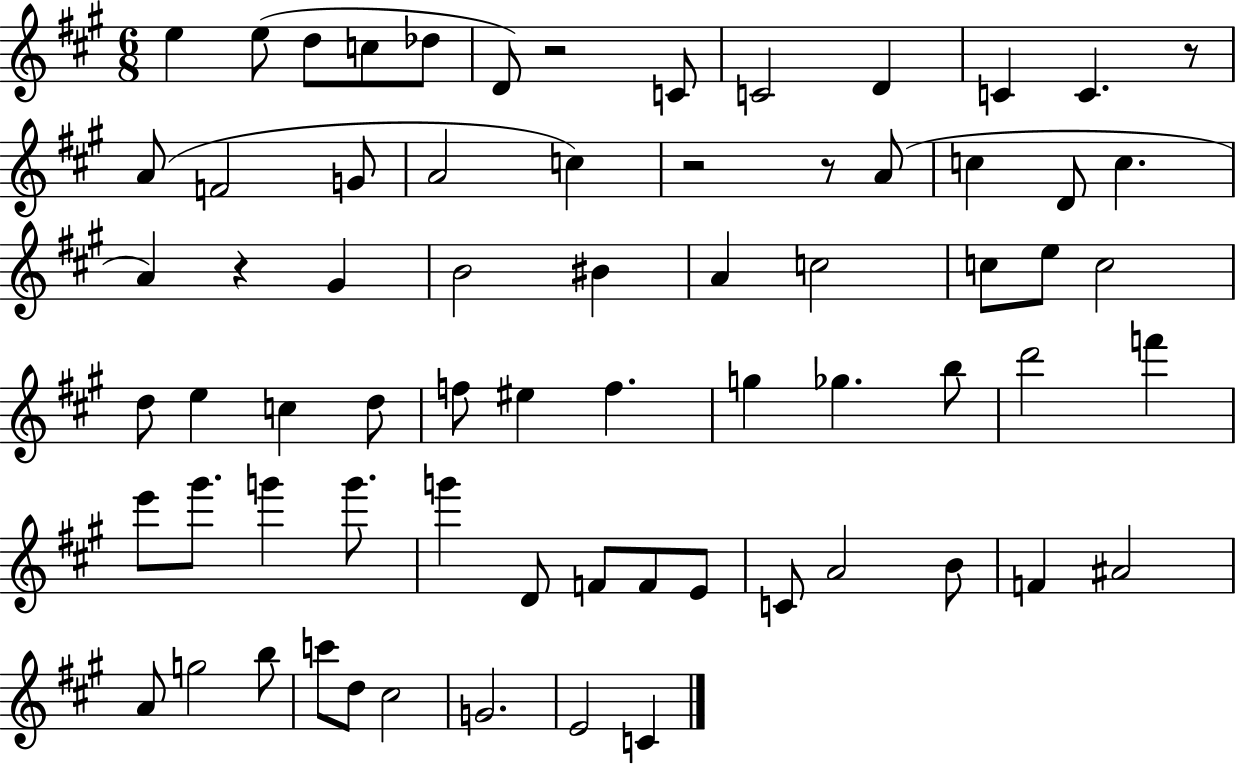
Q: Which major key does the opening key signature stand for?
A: A major